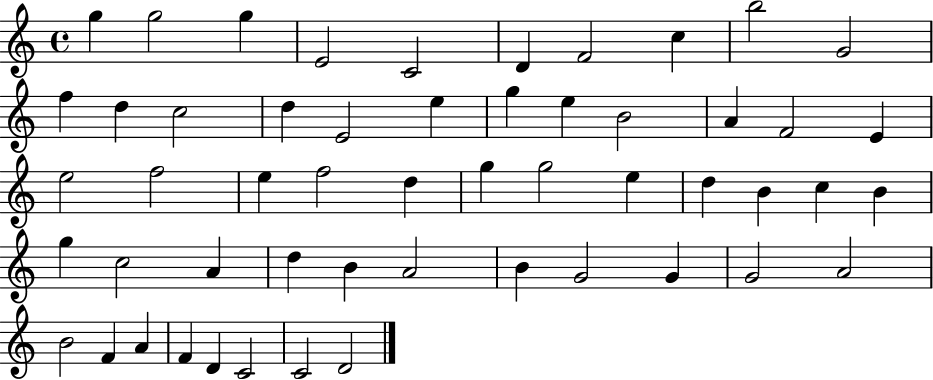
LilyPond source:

{
  \clef treble
  \time 4/4
  \defaultTimeSignature
  \key c \major
  g''4 g''2 g''4 | e'2 c'2 | d'4 f'2 c''4 | b''2 g'2 | \break f''4 d''4 c''2 | d''4 e'2 e''4 | g''4 e''4 b'2 | a'4 f'2 e'4 | \break e''2 f''2 | e''4 f''2 d''4 | g''4 g''2 e''4 | d''4 b'4 c''4 b'4 | \break g''4 c''2 a'4 | d''4 b'4 a'2 | b'4 g'2 g'4 | g'2 a'2 | \break b'2 f'4 a'4 | f'4 d'4 c'2 | c'2 d'2 | \bar "|."
}